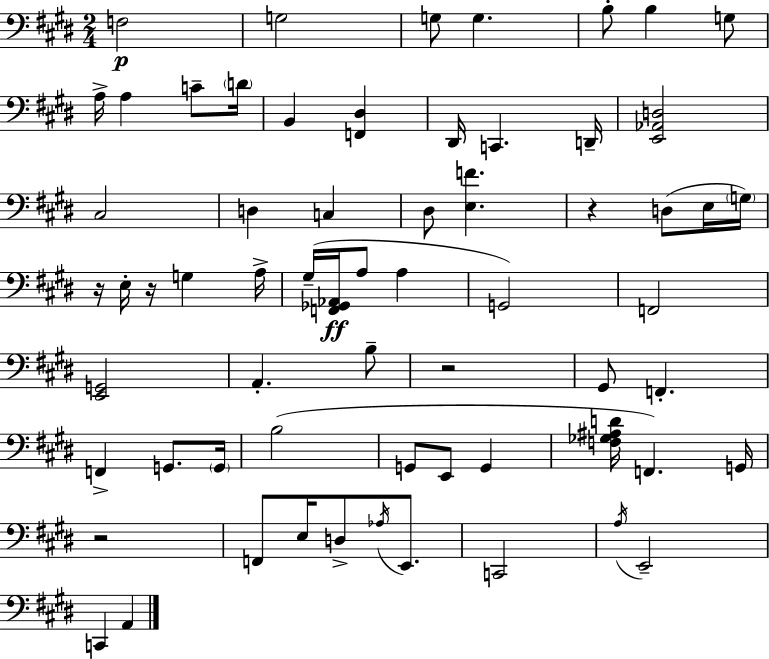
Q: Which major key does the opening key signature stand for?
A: E major